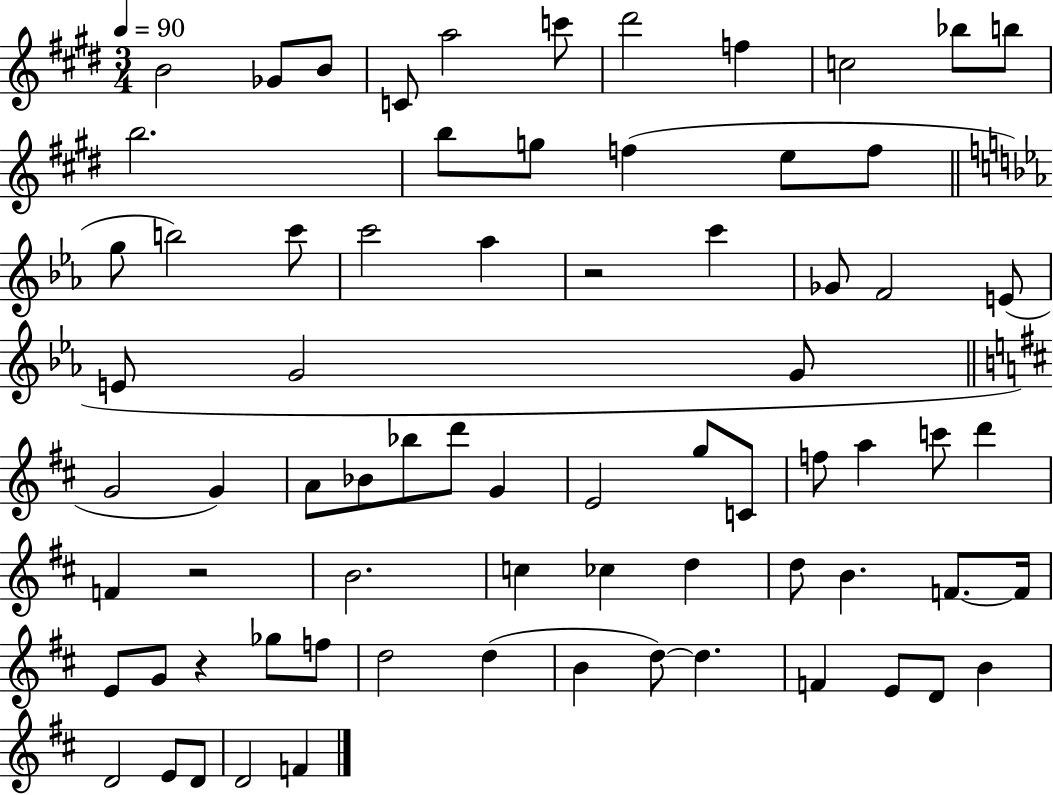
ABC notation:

X:1
T:
M:3/4
L:1/8
Q:1/4=90
K:E
B4 _G B | =C a4 =c' | d'4 =f2 | =c4 _b =b |
b6 | b =g (=f2 e =f ||
K:Eb
g =b4) c' | c'4 a2 | z4 c'2 | _G F4 (=E |
=E G4 G ||
K:D
G4 G2) | A _B _b d' G2 | E4 g =C | =f a2 =c' d'2 |
=F2 z4 | B6 | =c2 _c2 d2 | d B3 =F3/2- =F/2 |
E G z2 _g =f | d4 (d2 | B2 d-) d3 | =F2 E D B2 |
D4 E D | D4 =F2 |]